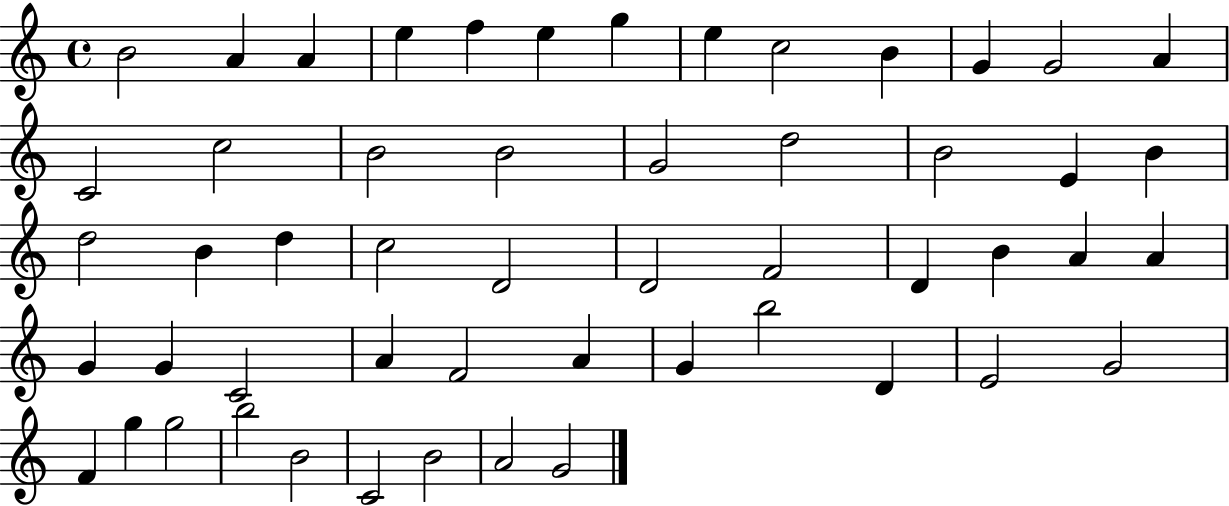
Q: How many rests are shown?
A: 0